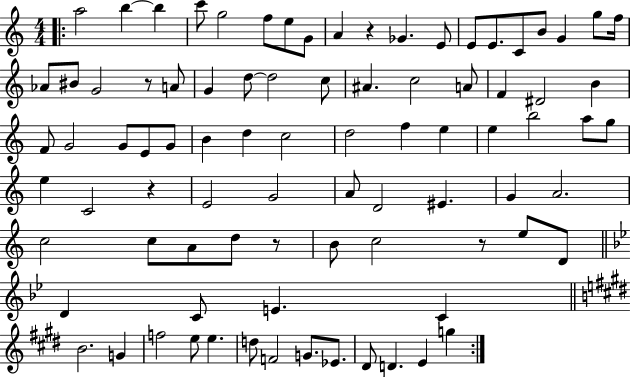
X:1
T:
M:4/4
L:1/8
K:C
|: a4 b2- b2 | c' g4 f e G | A2 z2 _G3 E | E E3/2 C B G2 g f/2 |
_A ^B G4 z =A | G2 d- d4 c | ^A3 c4 =A | F2 ^D4 B2 |
F G4 G E G | B2 d2 c4 | d4 f2 e2 | e2 b4 a g |
e2 C4 z2 | E4 G4 | A D4 ^E3 | G2 A6 |
c4 c A d z | B c4 z e D ||
K:Gm
D2 C =E3 C2 ||
K:E
B6 =G2 | =f4 e e3 | =d =F4 =G3/2 _E3/2 | D =D3 E2 =g2 :|